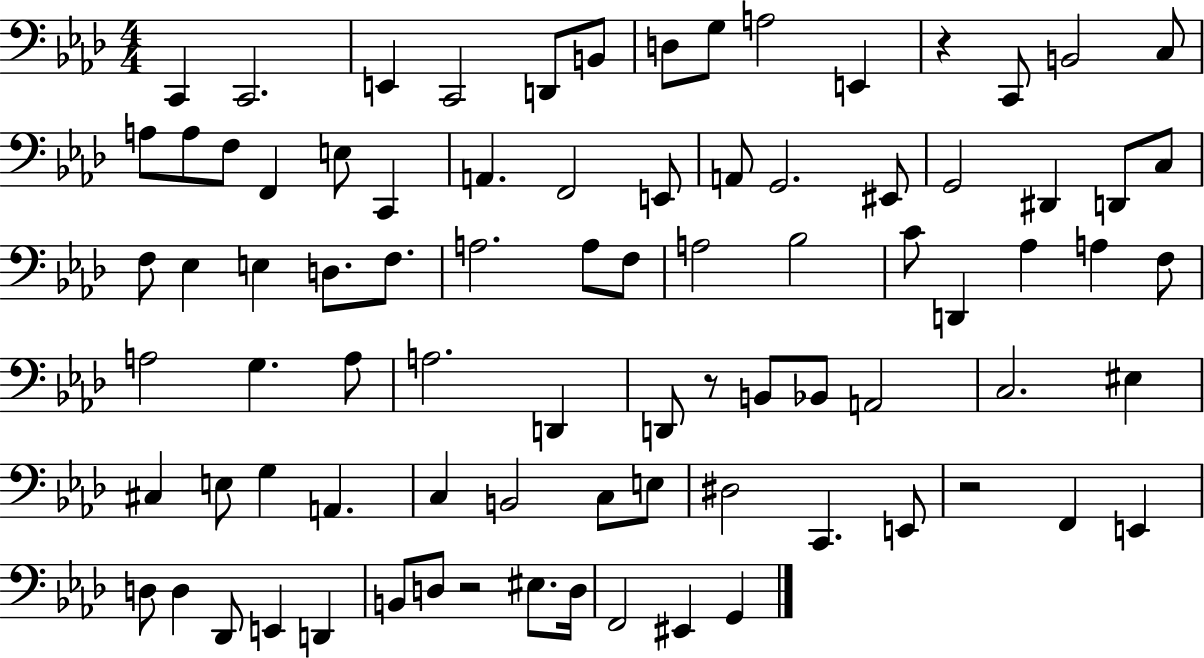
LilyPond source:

{
  \clef bass
  \numericTimeSignature
  \time 4/4
  \key aes \major
  c,4 c,2. | e,4 c,2 d,8 b,8 | d8 g8 a2 e,4 | r4 c,8 b,2 c8 | \break a8 a8 f8 f,4 e8 c,4 | a,4. f,2 e,8 | a,8 g,2. eis,8 | g,2 dis,4 d,8 c8 | \break f8 ees4 e4 d8. f8. | a2. a8 f8 | a2 bes2 | c'8 d,4 aes4 a4 f8 | \break a2 g4. a8 | a2. d,4 | d,8 r8 b,8 bes,8 a,2 | c2. eis4 | \break cis4 e8 g4 a,4. | c4 b,2 c8 e8 | dis2 c,4. e,8 | r2 f,4 e,4 | \break d8 d4 des,8 e,4 d,4 | b,8 d8 r2 eis8. d16 | f,2 eis,4 g,4 | \bar "|."
}